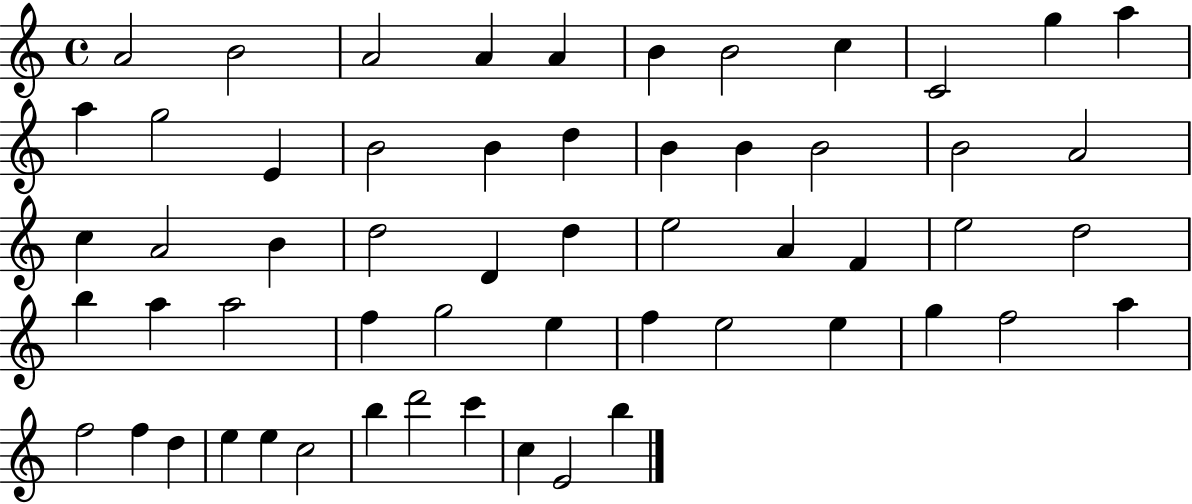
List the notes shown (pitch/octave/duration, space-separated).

A4/h B4/h A4/h A4/q A4/q B4/q B4/h C5/q C4/h G5/q A5/q A5/q G5/h E4/q B4/h B4/q D5/q B4/q B4/q B4/h B4/h A4/h C5/q A4/h B4/q D5/h D4/q D5/q E5/h A4/q F4/q E5/h D5/h B5/q A5/q A5/h F5/q G5/h E5/q F5/q E5/h E5/q G5/q F5/h A5/q F5/h F5/q D5/q E5/q E5/q C5/h B5/q D6/h C6/q C5/q E4/h B5/q